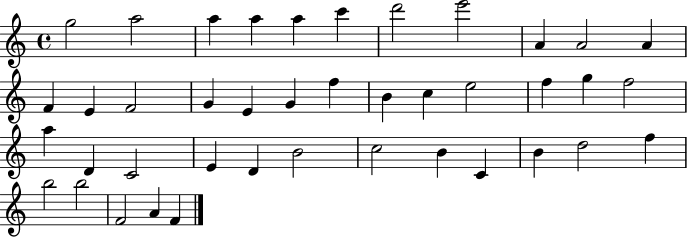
G5/h A5/h A5/q A5/q A5/q C6/q D6/h E6/h A4/q A4/h A4/q F4/q E4/q F4/h G4/q E4/q G4/q F5/q B4/q C5/q E5/h F5/q G5/q F5/h A5/q D4/q C4/h E4/q D4/q B4/h C5/h B4/q C4/q B4/q D5/h F5/q B5/h B5/h F4/h A4/q F4/q